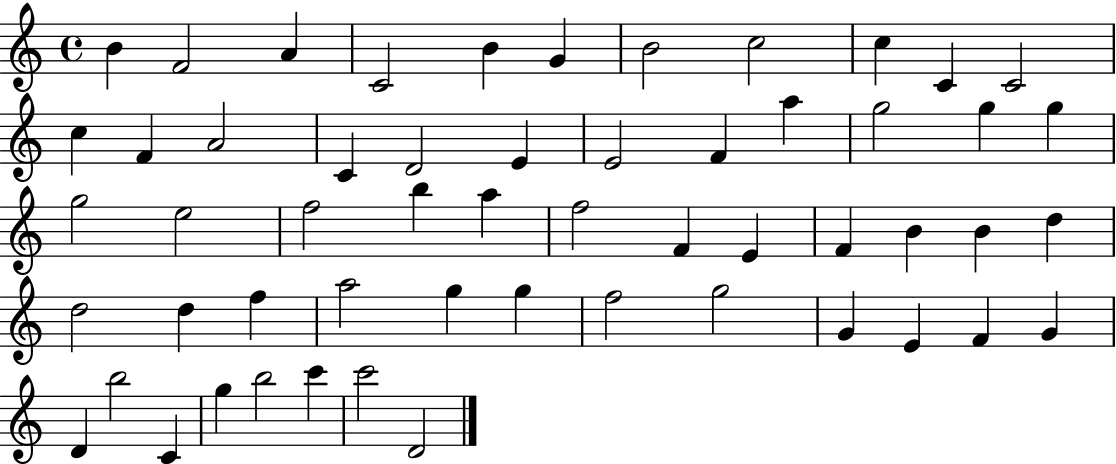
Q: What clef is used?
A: treble